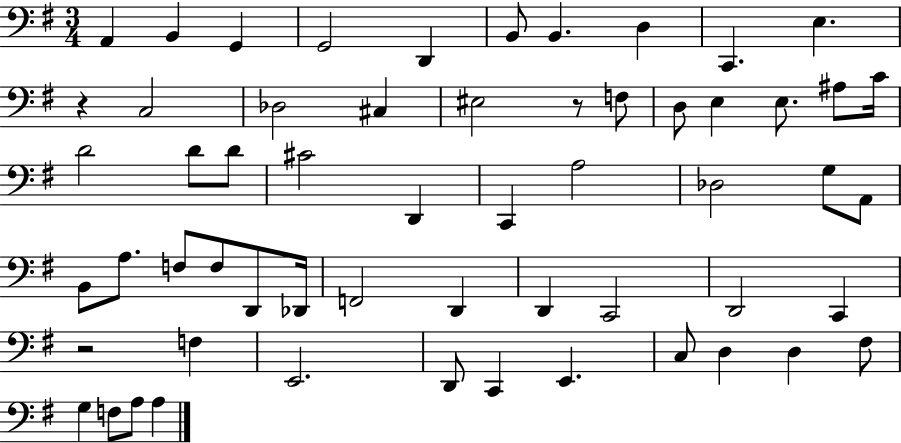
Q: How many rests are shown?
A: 3